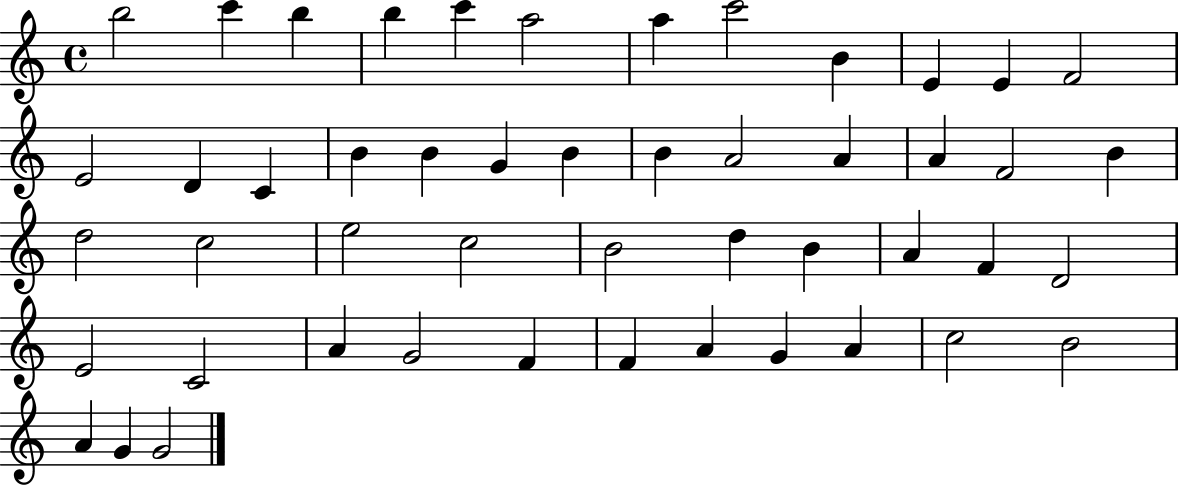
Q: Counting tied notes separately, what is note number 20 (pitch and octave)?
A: B4